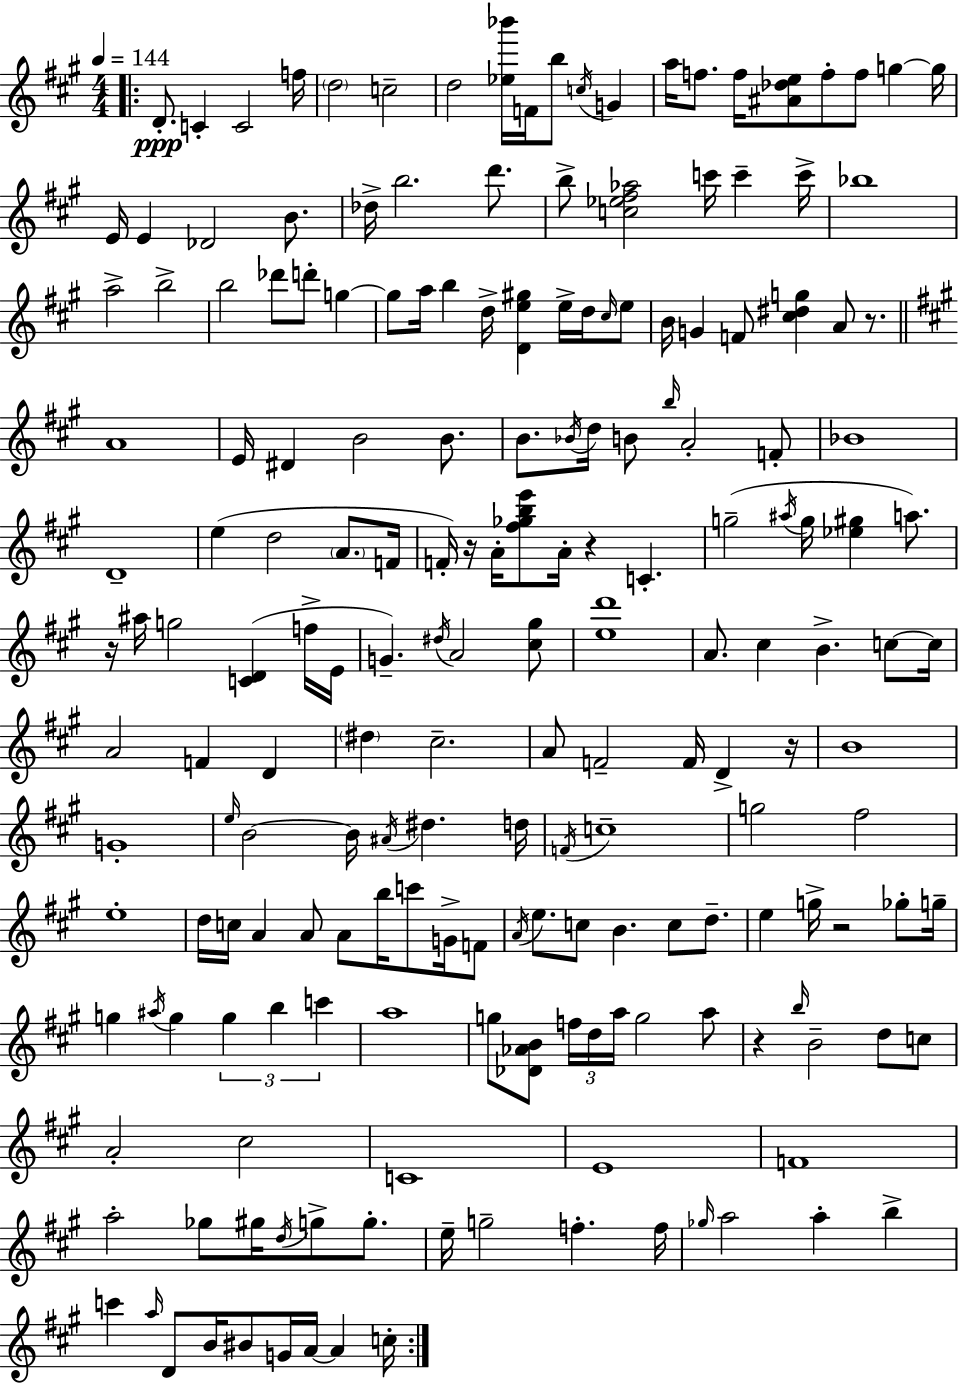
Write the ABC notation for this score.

X:1
T:
M:4/4
L:1/8
Q:1/4=144
K:A
|: !ppp!.D3/2 .=C2 =C4 =f/2 | d4 !tenuto!=c4 | d4 [_e_b']/2 =F/2 =b {/=c/2} =G2 | a/2 =f3/2 =f/2 [^A_de] .=f =f =g2- =g/2 |
E/2 E2 _D4 B3/2 | !accent!_d/2 b6 =d'3/2 | !accent!b [=c_ef_a]4 =c'/2 !tenuto!=c'2 !accent!=c'/2 | _b8 |
!accent!a4 !accent!b4 | b4 _d' .=d' =g2- | =g a/2 b2 !accent!d/2 [De^g]2 !accent!e/2 d/2 {c/2} e | B/2 =G2 =F [c^d=g]2 A z3/2 ||
K:A
A8 | E/2 ^D2 B4 B3/2 | B3/2 {/_B/2} d/2 =B {=b/2} .A4 .=F | _B8 |
!tenuto!D8 | (e2 d4 A3/2 =F/2 | .=F/2) z/2 .A/2 [^f_gbe'] .A/2 z2 .=C3 | (!tenuto!=g4 {/^a/2} =g/2 [_e^g]2 =a3/2) |
z/2 ^a/2 =g4 ([=CD]2 !accent!=f/2 E/2 | !tenuto!=G3) {/^d/2} A4 [c^g] | [ed']8 | A3/2 c2 !accent!B3 =c- =c/2 |
A4 =F2 D2 | ^d2 !tenuto!c6 | A !tenuto!=F4 =F/2 !accent!D2 z/2 | B8 |
.=G8 | {e/2} B4- B/2 {/^A/2} ^d3 =d/2 | {/=F/2} !tenuto!=c8 | =g4 f4 |
.e8 | d/2 =c/2 A2 A A b/2 =c' !accent!=G/2 =F | {/A/2} e3/2 =c B3 =c !tenuto!d3/2 | e2 !accent!=g/2 z4 ._g !tenuto!=g/2 |
=g2 {/^a/2} =g2 (3=g2 b2 =c'2 | a8 | =g [_D_AB] (3=f/2 =d/2 =a/2 =g4 =a | z2 {b/2} !tenuto!B4 d =c |
.A4 c4 | =C8 | E8 | =F8 |
.a4 _g ^g/2 {/d/2} !accent!=g .=g3/2 | !tenuto!e/2 !tenuto!=g4 .=f3 =f/2 | {_g/2} a4 .a2 !accent!b2 | =c'2 {a/2} D B/2 ^B =G/2 A/2- A2 .=c/2 :|